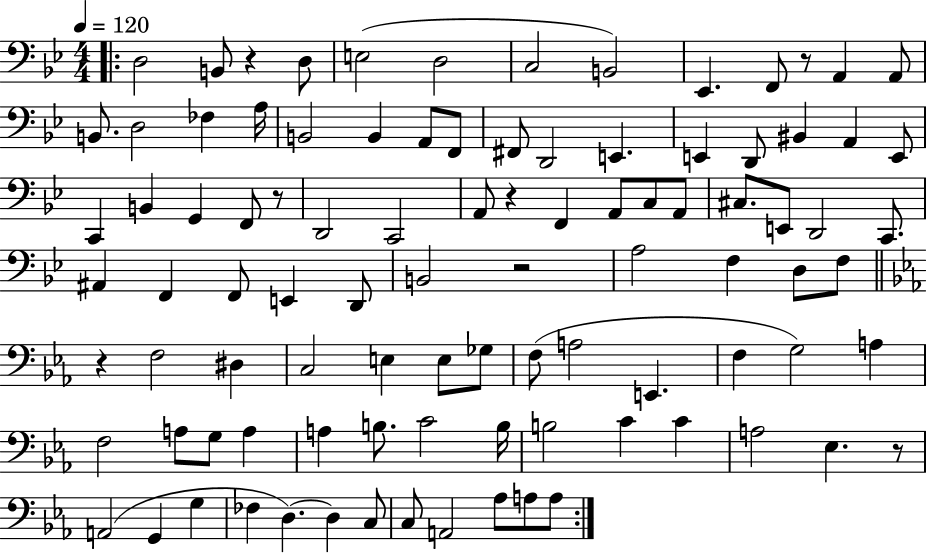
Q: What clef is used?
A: bass